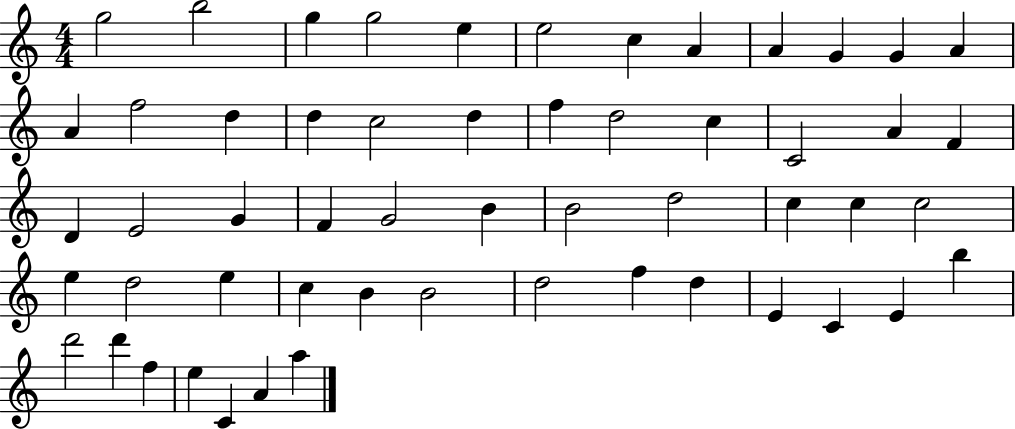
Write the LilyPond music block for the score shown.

{
  \clef treble
  \numericTimeSignature
  \time 4/4
  \key c \major
  g''2 b''2 | g''4 g''2 e''4 | e''2 c''4 a'4 | a'4 g'4 g'4 a'4 | \break a'4 f''2 d''4 | d''4 c''2 d''4 | f''4 d''2 c''4 | c'2 a'4 f'4 | \break d'4 e'2 g'4 | f'4 g'2 b'4 | b'2 d''2 | c''4 c''4 c''2 | \break e''4 d''2 e''4 | c''4 b'4 b'2 | d''2 f''4 d''4 | e'4 c'4 e'4 b''4 | \break d'''2 d'''4 f''4 | e''4 c'4 a'4 a''4 | \bar "|."
}